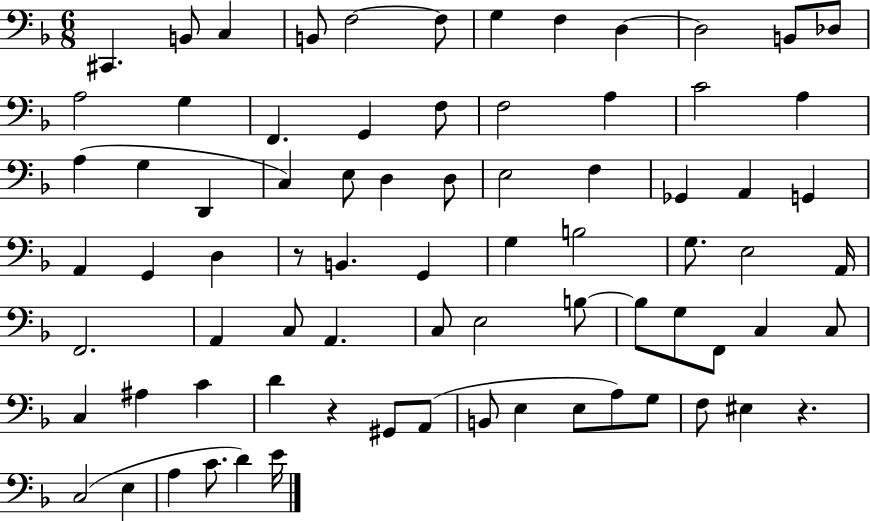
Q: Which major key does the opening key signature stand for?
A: F major